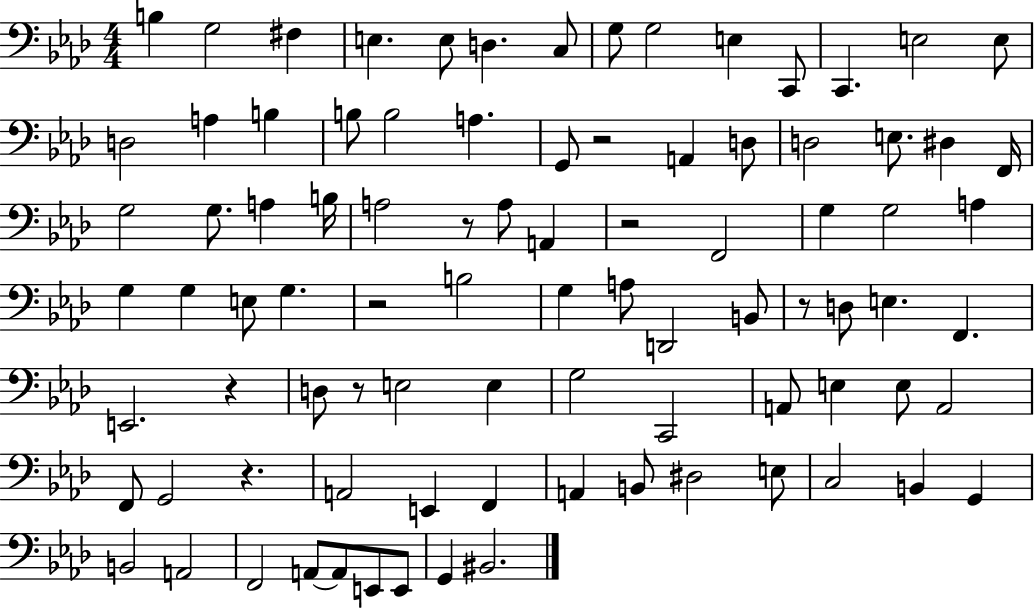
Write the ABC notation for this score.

X:1
T:
M:4/4
L:1/8
K:Ab clef=bass
=B,2 G,4 ^F,2 | =E,3 =E, =D,3 C, | G, G,4 =E,2 C,, | C,,3 =E,4 =E, |
=D,4 =A,2 =B,2 | =B, =B,4 =A,3 | G,, z4 =A,,2 =D, | =D,4 =E,3/2 ^D,2 F,,/2 |
G,4 G,3/2 =A,2 =B,/2 | =A,4 z =A, =A,,2 | z4 F,,4 | G,2 G,4 =A,2 |
G,2 G,2 =E, G,3 | z4 =B,4 | G,2 =A, =D,,4 =B,, | z =D, =E,3 F,,3 |
=E,,6 z2 | =D, z =E,4 =E,2 | G,4 C,,4 | =A,, =E,2 =E, =A,,4 |
F,, G,,4 z3 | =A,,4 =E,,2 F,,2 | =A,,2 =B,, ^D,4 =E, | C,4 =B,,2 G,,2 |
=B,,4 =A,,4 | F,,4 =A,,- =A,, =E,, =E,, | G,,2 ^B,,6 |]